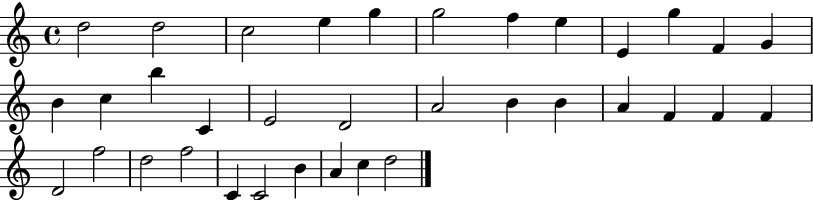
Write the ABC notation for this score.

X:1
T:
M:C
L:1/8
K:C
d4 d4 | c4 e2 g2 | g4 f2 e2 | E2 g2 F2 G2 |
B2 c2 b2 C2 | E4 D4 | A4 B2 B2 | A2 F2 F2 F2 |
D4 f4 | d4 f4 | C2 C4 B2 | A2 c2 d4 |]